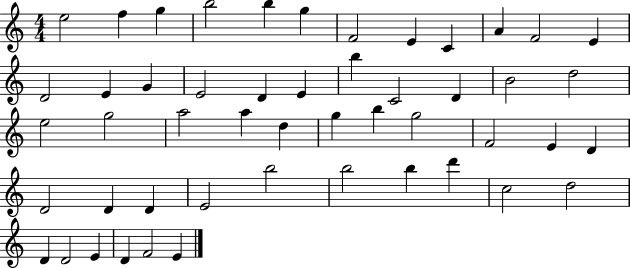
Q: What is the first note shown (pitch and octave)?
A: E5